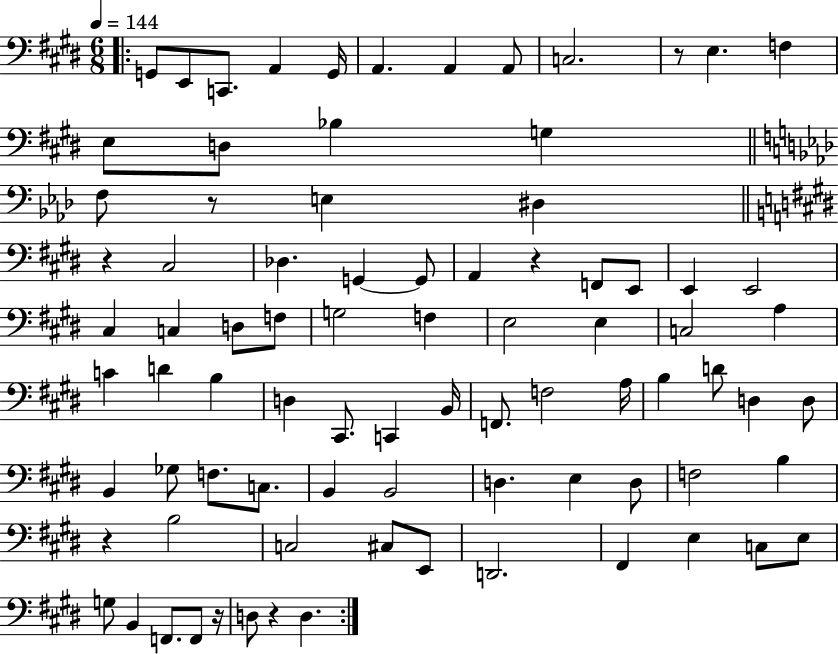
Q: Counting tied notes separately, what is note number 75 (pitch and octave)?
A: F2